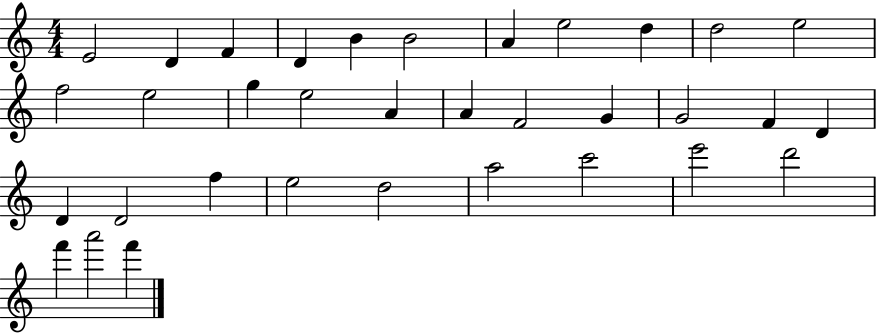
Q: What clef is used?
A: treble